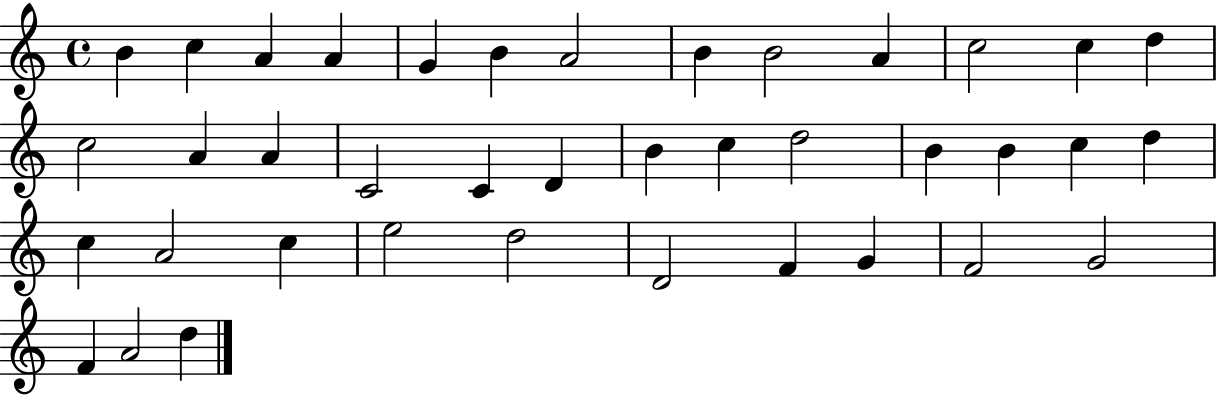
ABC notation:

X:1
T:
M:C
L:1/8
K:C
B2 c2 A2 A2 | G2 B2 A4 | B2 B4 A2 | c4 c2 d2 |
c4 A2 A2 | C4 C2 D2 | B2 c2 d4 | B2 B2 c2 d2 |
c2 A4 c2 | e4 d4 | D4 F2 G2 | F4 G4 |
F2 A4 d2 |]